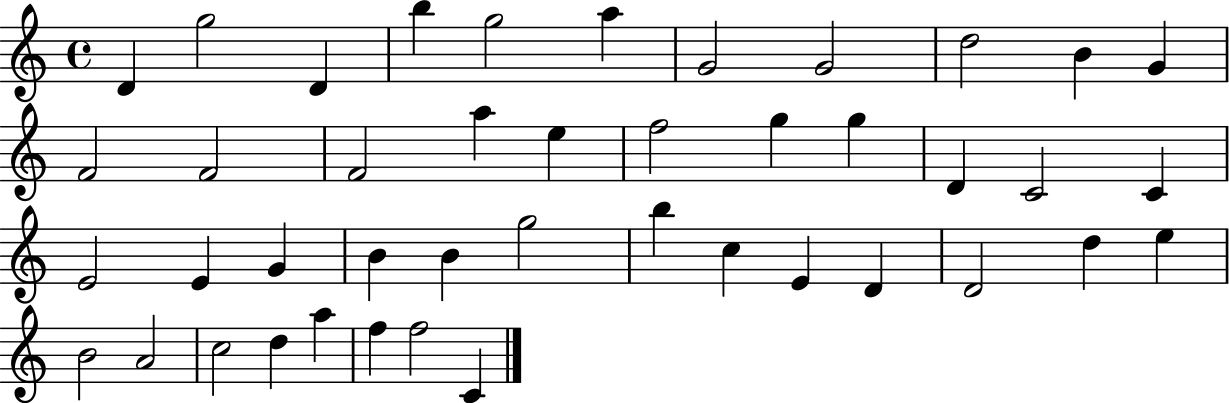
X:1
T:
M:C
L:1/8
K:C
D2 g4 D2 | b2 g4 a2 | G4 G4 | d4 B2 G2 |
F4 F4 | F4 a2 e2 | f4 g2 g2 | D2 C4 C2 |
E4 E2 G2 | B2 B2 g4 | b2 c2 E2 D2 | D4 d2 e2 |
B4 A4 | c4 d2 a2 | f2 f4 C2 |]